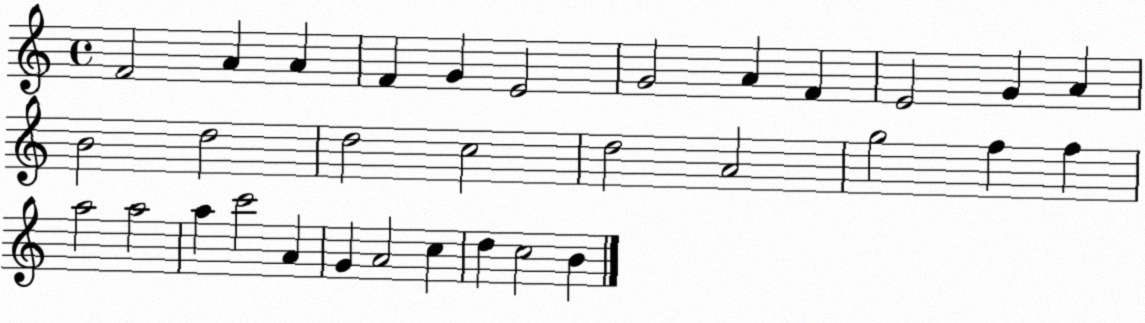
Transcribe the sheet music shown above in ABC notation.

X:1
T:
M:C
L:1/8
K:C
F4 A2 A2 | F2 G2 E4 | G4 A2 F2 | E4 G2 A2 |
B4 d4 | d4 c4 | d4 A4 | g4 f2 f2 |
a4 a4 | a2 c'4 A2 | G2 A4 c2 | d2 c4 B2 |]